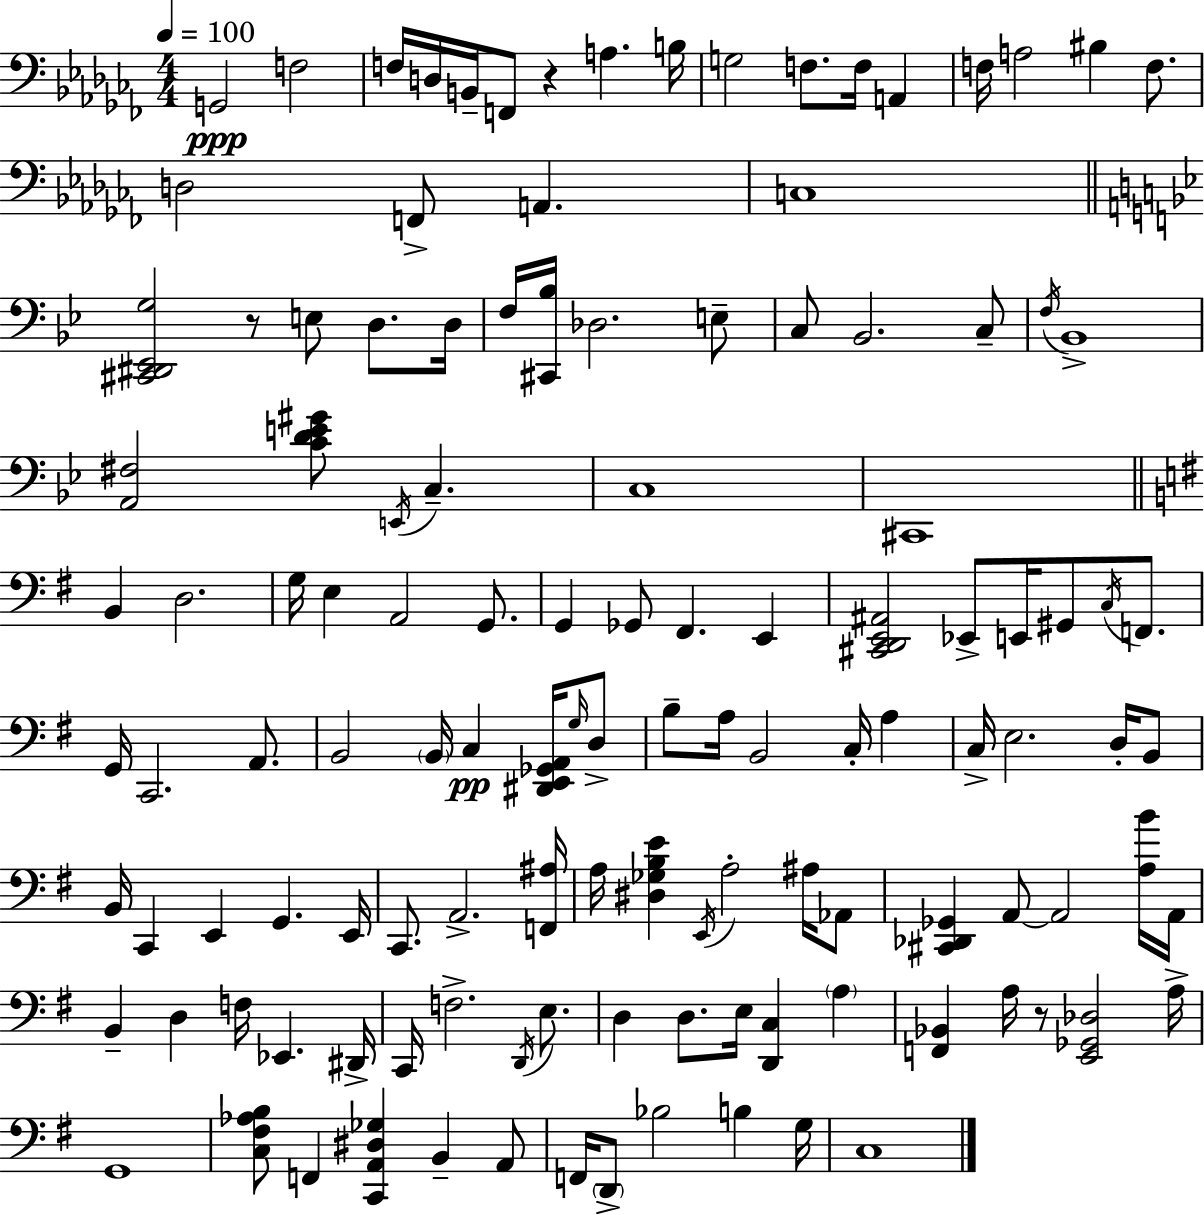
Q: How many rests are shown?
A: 3